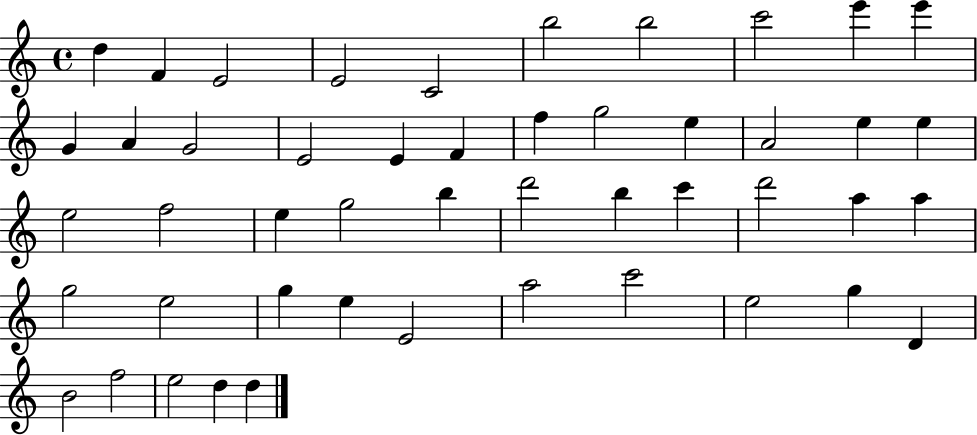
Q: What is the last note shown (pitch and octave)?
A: D5